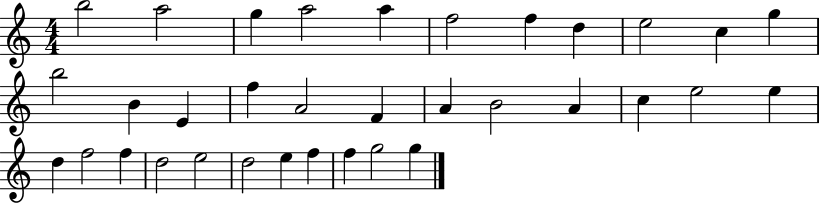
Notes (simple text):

B5/h A5/h G5/q A5/h A5/q F5/h F5/q D5/q E5/h C5/q G5/q B5/h B4/q E4/q F5/q A4/h F4/q A4/q B4/h A4/q C5/q E5/h E5/q D5/q F5/h F5/q D5/h E5/h D5/h E5/q F5/q F5/q G5/h G5/q